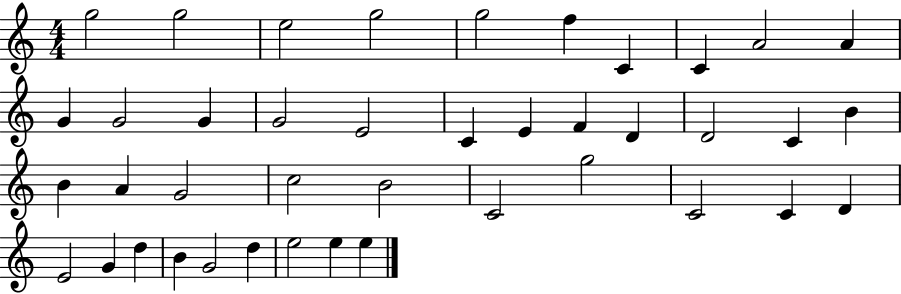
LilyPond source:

{
  \clef treble
  \numericTimeSignature
  \time 4/4
  \key c \major
  g''2 g''2 | e''2 g''2 | g''2 f''4 c'4 | c'4 a'2 a'4 | \break g'4 g'2 g'4 | g'2 e'2 | c'4 e'4 f'4 d'4 | d'2 c'4 b'4 | \break b'4 a'4 g'2 | c''2 b'2 | c'2 g''2 | c'2 c'4 d'4 | \break e'2 g'4 d''4 | b'4 g'2 d''4 | e''2 e''4 e''4 | \bar "|."
}